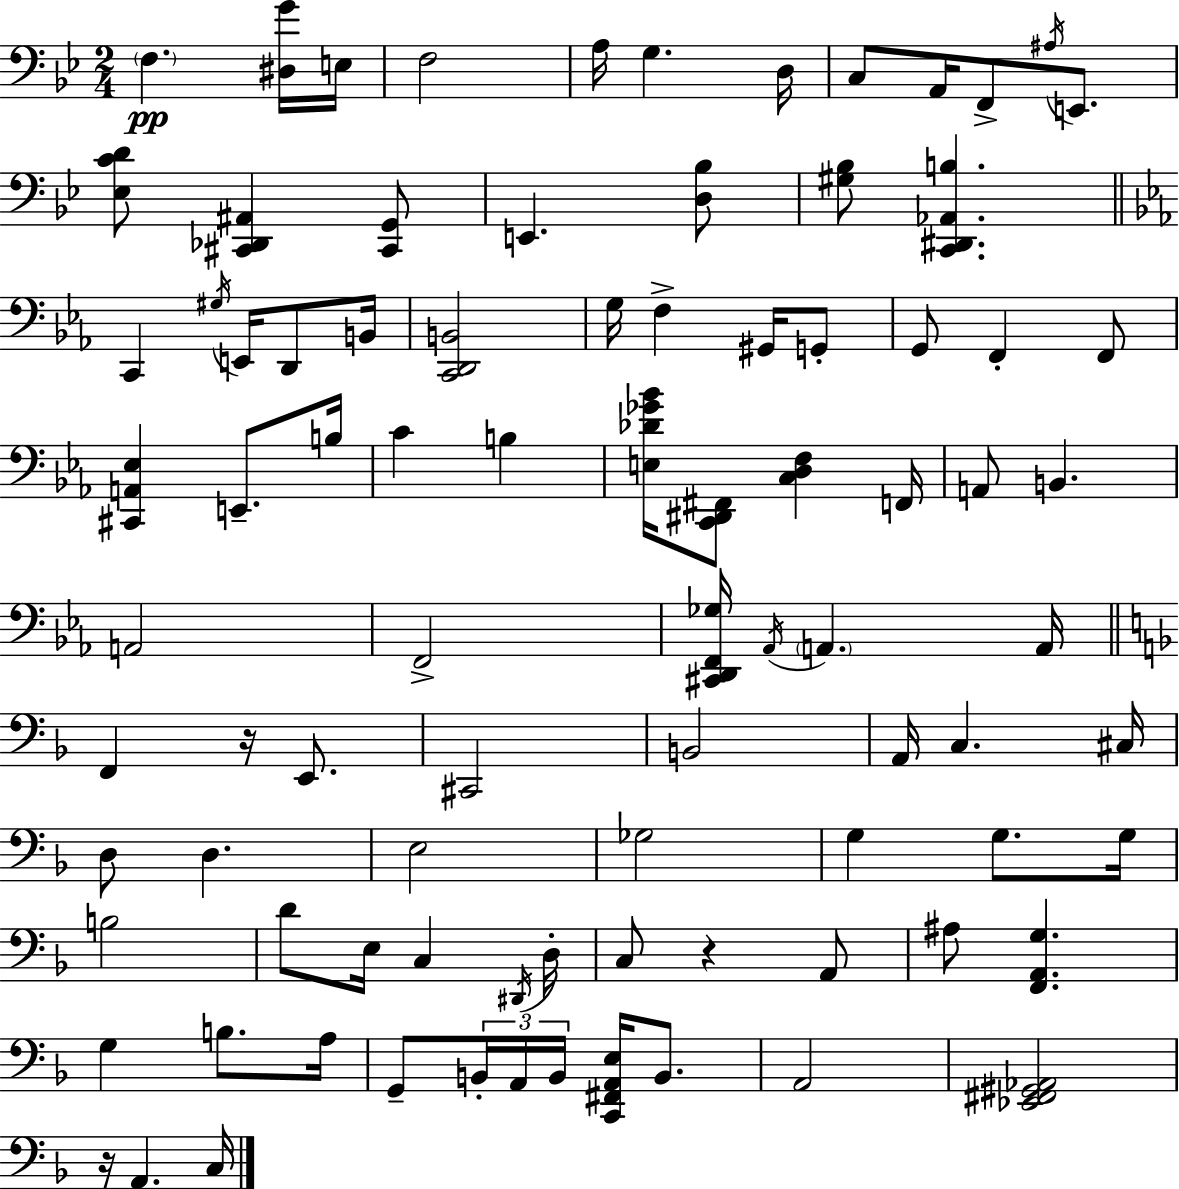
{
  \clef bass
  \numericTimeSignature
  \time 2/4
  \key g \minor
  \parenthesize f4.\pp <dis g'>16 e16 | f2 | a16 g4. d16 | c8 a,16 f,8-> \acciaccatura { ais16 } e,8. | \break <ees c' d'>8 <cis, des, ais,>4 <cis, g,>8 | e,4. <d bes>8 | <gis bes>8 <c, dis, aes, b>4. | \bar "||" \break \key ees \major c,4 \acciaccatura { gis16 } e,16 d,8 b,16 | <c, d, b,>2 | g16 f4-> gis,16 g,8-. | g,8 f,4-. f,8 | \break <cis, a, ees>4 e,8.-- b16 | c'4 b4 | <e des' ges' bes'>16 <c, dis, fis,>8 <c d f>4 f,16 | a,8 b,4. | \break a,2 | f,2-> | <cis, d, f, ges>16 \acciaccatura { aes,16 } \parenthesize a,4. a,16 | \bar "||" \break \key f \major f,4 r16 e,8. | cis,2 | b,2 | a,16 c4. cis16 | \break d8 d4. | e2 | ges2 | g4 g8. g16 | \break b2 | d'8 e16 c4 \acciaccatura { dis,16 } d16-. | c8 r4 a,8 | ais8 <f, a, g>4. | \break g4 b8. a16 | g,8-- \tuplet 3/2 { b,16-. a,16 b,16 } <c, fis, a, e>16 b,8. | a,2 | <ees, fis, gis, aes,>2 | \break r16 a,4. c16 | \bar "|."
}